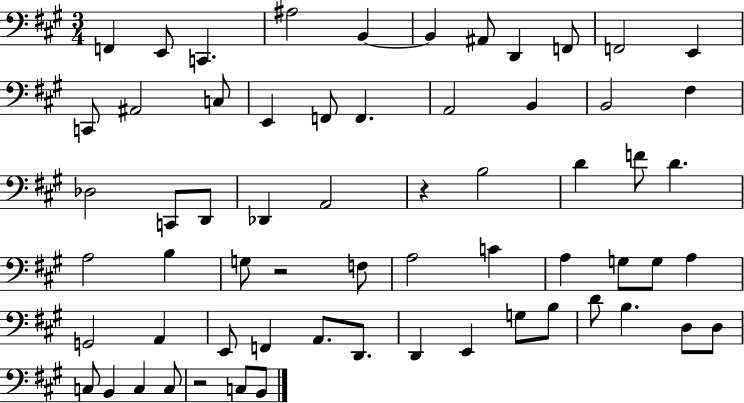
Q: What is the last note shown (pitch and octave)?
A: B2